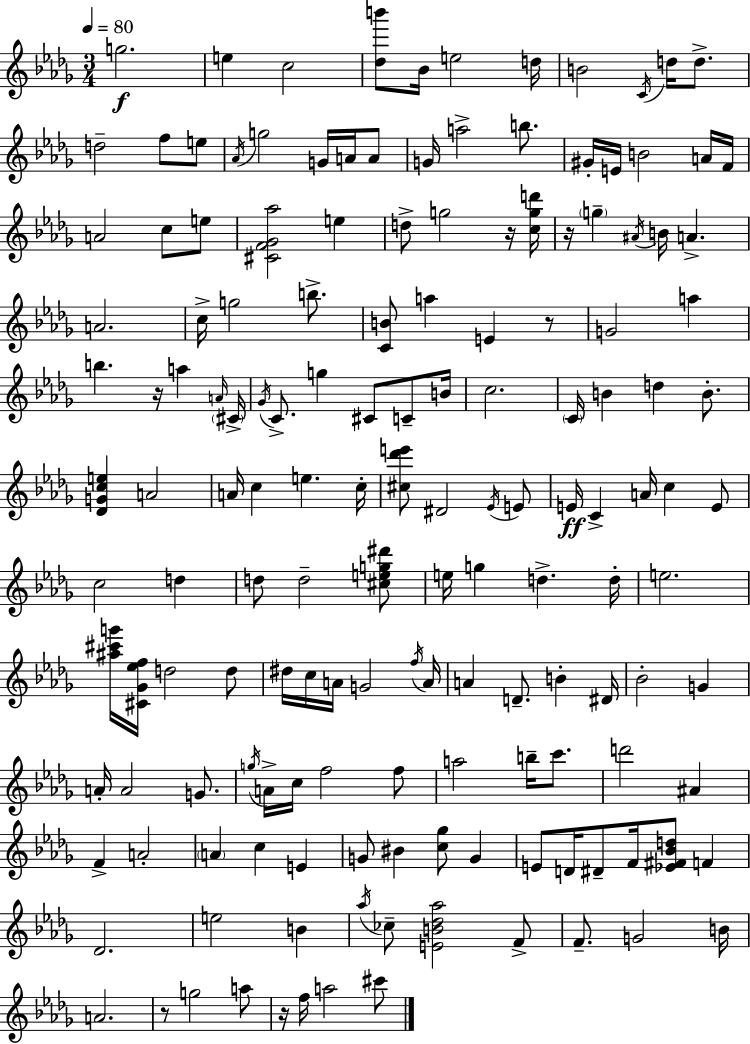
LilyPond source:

{
  \clef treble
  \numericTimeSignature
  \time 3/4
  \key bes \minor
  \tempo 4 = 80
  g''2.\f | e''4 c''2 | <des'' b'''>8 bes'16 e''2 d''16 | b'2 \acciaccatura { c'16 } d''16 d''8.-> | \break d''2-- f''8 e''8 | \acciaccatura { aes'16 } g''2 g'16 a'16 a'8 | g'16 a''2-> b''8. | gis'16-. e'16 b'2 a'16 f'16 | \break a'2 c''8 e''8 | <cis' f' ges' aes''>2 e''4 | d''8-> g''2 r16 <c'' g'' d'''>16 | r16 \parenthesize g''4-- \acciaccatura { ais'16 } b'16 a'4.-> | \break a'2. | c''16-> g''2 b''8.-> | <c' b'>8 a''4 e'4 r8 | g'2 a''4 | \break b''4. r16 a''4 \grace { a'16 } \parenthesize cis'16-> | \acciaccatura { ges'16 } c'8.-> g''4 cis'8 c'8-- b'16 | c''2. | \parenthesize c'16 b'4 d''4 b'8.-. | \break <des' g' c'' e''>4 a'2 | a'16 c''4 e''4. c''16-. | <cis'' des''' e'''>8 dis'2 \acciaccatura { ees'16 } e'8 | e'16\ff c'4-> a'16 c''4 e'8 | \break c''2 d''4 | d''8 d''2-- <cis'' e'' g'' dis'''>8 | e''16 g''4 d''4.-> d''16-. | e''2. | \break <ais'' cis''' g'''>16 <cis' ges' ees'' f''>16 d''2 d''8 | dis''16 c''16 a'16 g'2 \acciaccatura { f''16 } a'16 | a'4 d'8.-- b'4-. dis'16 | bes'2-. g'4 | \break a'16-. a'2 g'8. | \acciaccatura { g''16 } a'16-> c''16 f''2 f''8 | a''2 b''16-- c'''8. | d'''2 ais'4 | \break f'4-> a'2-. | \parenthesize a'4 c''4 e'4 | g'8 bis'4 <c'' ges''>8 g'4 | e'8 d'16 dis'8-- f'16 <ees' fis' bes' d''>8 f'4 | \break des'2. | e''2 b'4 | \acciaccatura { aes''16 } ces''8-- <e' b' des'' aes''>2 f'8-> | f'8.-- g'2 b'16 | \break a'2. | r8 g''2 a''8 | r16 f''16 a''2 cis'''8 | \bar "|."
}